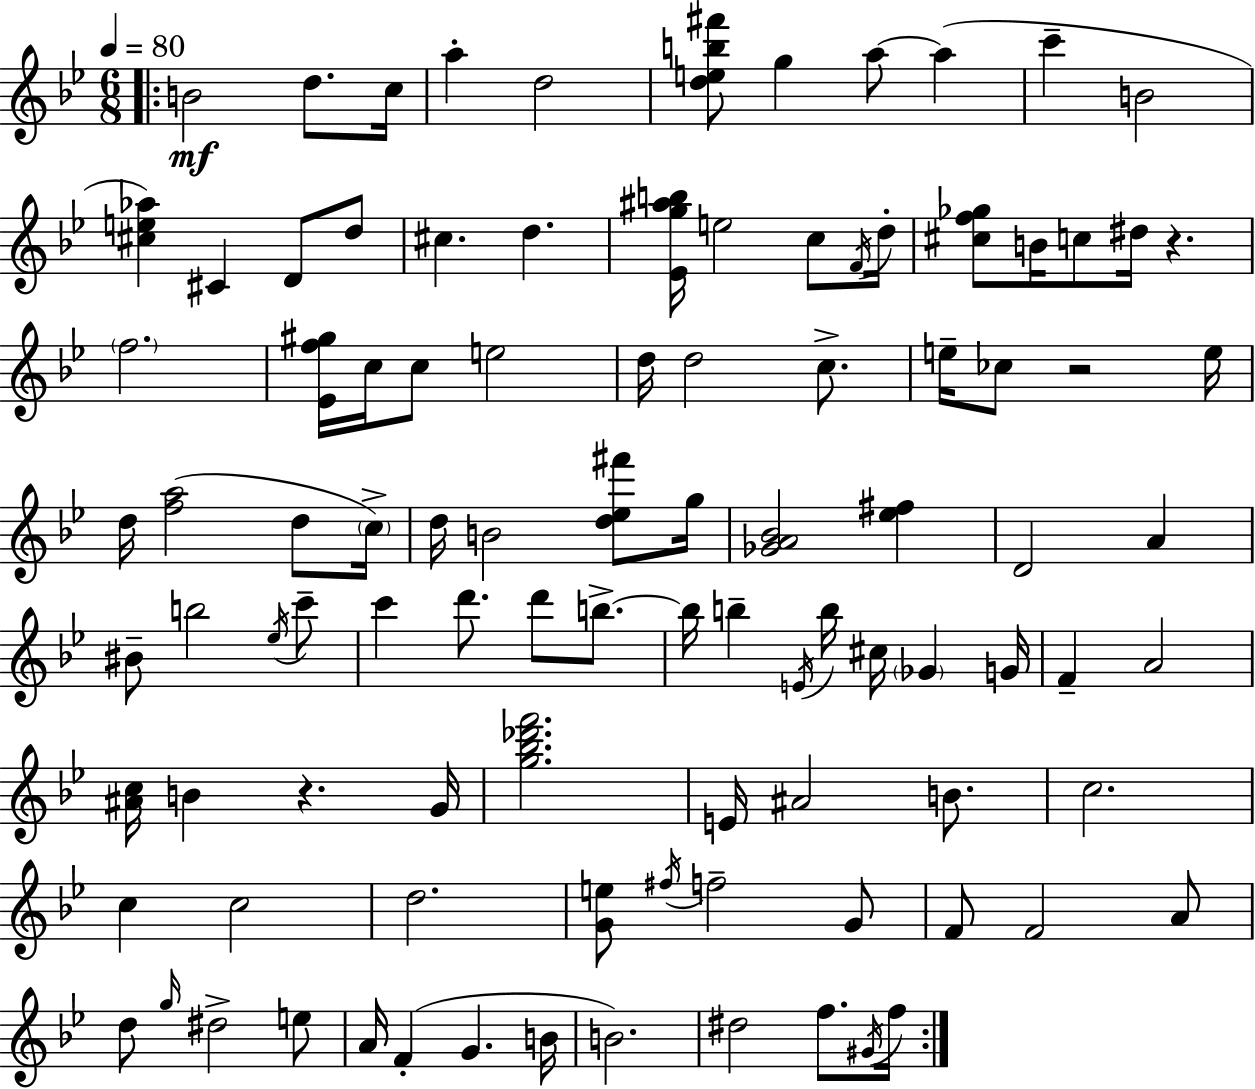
B4/h D5/e. C5/s A5/q D5/h [D5,E5,B5,F#6]/e G5/q A5/e A5/q C6/q B4/h [C#5,E5,Ab5]/q C#4/q D4/e D5/e C#5/q. D5/q. [Eb4,G5,A#5,B5]/s E5/h C5/e {F4/s} D5/s [C#5,F5,Gb5]/e B4/s C5/e D#5/s R/q. F5/h. [Eb4,F5,G#5]/s C5/s C5/e E5/h D5/s D5/h C5/e. E5/s Cb5/e R/h E5/s D5/s [F5,A5]/h D5/e C5/s D5/s B4/h [D5,Eb5,F#6]/e G5/s [Gb4,A4,Bb4]/h [Eb5,F#5]/q D4/h A4/q B#4/e B5/h {Eb5/s} C6/e C6/q D6/e. D6/e B5/e. B5/s B5/q {E4/s} B5/s C#5/s Gb4/q G4/s F4/q A4/h [A#4,C5]/s B4/q R/q. G4/s [G5,Bb5,Db6,F6]/h. E4/s A#4/h B4/e. C5/h. C5/q C5/h D5/h. [G4,E5]/e {F#5/s} F5/h G4/e F4/e F4/h A4/e D5/e {G5/s} D#5/h E5/e A4/s F4/q G4/q. B4/s B4/h. D#5/h F5/e. {G#4/s} F5/s